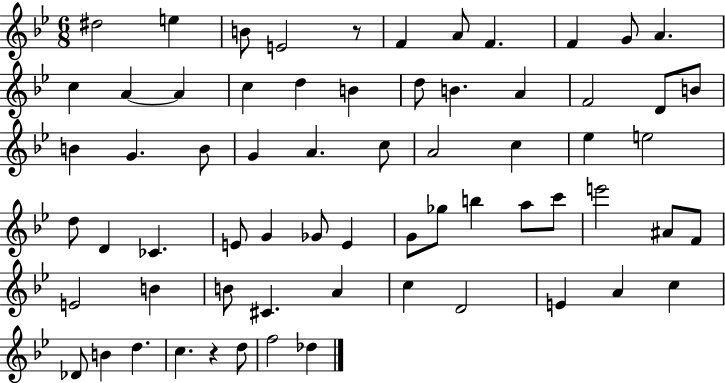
D#5/h E5/q B4/e E4/h R/e F4/q A4/e F4/q. F4/q G4/e A4/q. C5/q A4/q A4/q C5/q D5/q B4/q D5/e B4/q. A4/q F4/h D4/e B4/e B4/q G4/q. B4/e G4/q A4/q. C5/e A4/h C5/q Eb5/q E5/h D5/e D4/q Cb4/q. E4/e G4/q Gb4/e E4/q G4/e Gb5/e B5/q A5/e C6/e E6/h A#4/e F4/e E4/h B4/q B4/e C#4/q. A4/q C5/q D4/h E4/q A4/q C5/q Db4/e B4/q D5/q. C5/q. R/q D5/e F5/h Db5/q